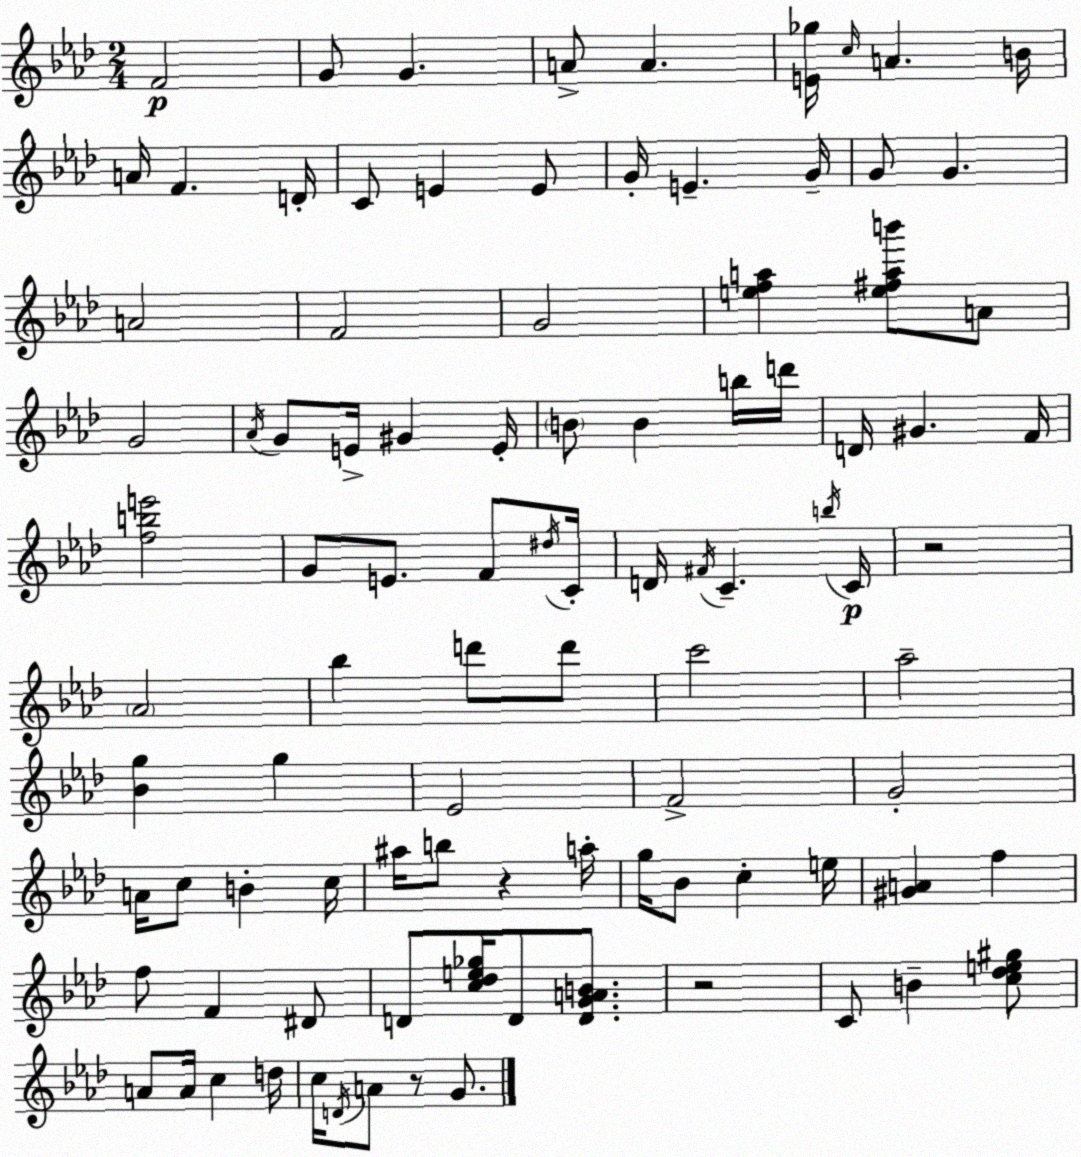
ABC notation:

X:1
T:
M:2/4
L:1/8
K:Fm
!p!F4 | G G3 | !accent!=A =A3 | [=E_g]/2 {c/2} =A3 =B/2 |
=A/2 F3 .=D/2 | C =E2 =E | .G/2 !tenuto!=E3 !tenuto!G/2 | G G3 |
=A4 | F4 | G4 | [=ef=a]2 [=e^f=a=b'] =A |
G4 | {/A/2} G !accent!=E/2 ^G2 .=E/2 | =B =B2 =b/2 =d'/2 | =D/2 ^G3 F/2 |
[f=b=e']4 | G =E3/2 F {/^d/2} .C/2 | =D/2 {/^F/2} !tenuto!C3 {/=b/2} !p!C/2 | z4 |
A4 | b2 =d' =d' | c'4 | !tenuto!a4 |
[Bg]2 g2 | E4 | !accent!F4 | .G4 |
=A/2 c .=B2 c/2 | ^a/2 =b z2 .=a/2 | g/2 B .c2 =e/2 | [^G=A]2 f2 |
f F2 ^D | =D [c_d=e_g]/2 =D [=D=G=A=B]3/2 | z4 | C !tenuto!=B2 [cd=e^g] |
=A =A/2 c2 =d/2 | c/2 {/=D/2} =A z G3/2 |]